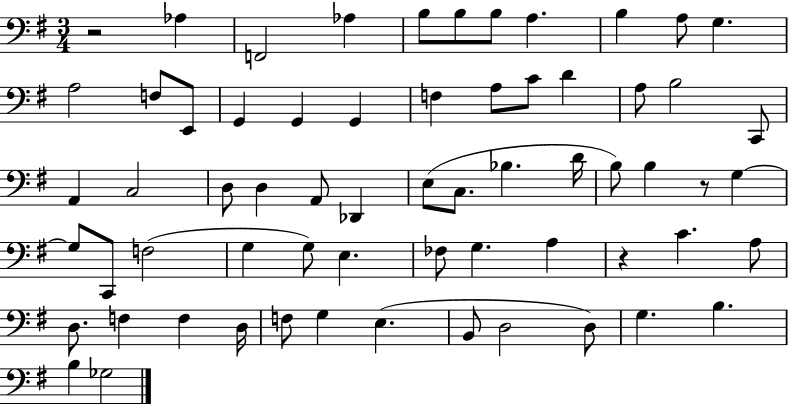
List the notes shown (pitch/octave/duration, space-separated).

R/h Ab3/q F2/h Ab3/q B3/e B3/e B3/e A3/q. B3/q A3/e G3/q. A3/h F3/e E2/e G2/q G2/q G2/q F3/q A3/e C4/e D4/q A3/e B3/h C2/e A2/q C3/h D3/e D3/q A2/e Db2/q E3/e C3/e. Bb3/q. D4/s B3/e B3/q R/e G3/q G3/e C2/e F3/h G3/q G3/e E3/q. Fb3/e G3/q. A3/q R/q C4/q. A3/e D3/e. F3/q F3/q D3/s F3/e G3/q E3/q. B2/e D3/h D3/e G3/q. B3/q. B3/q Gb3/h